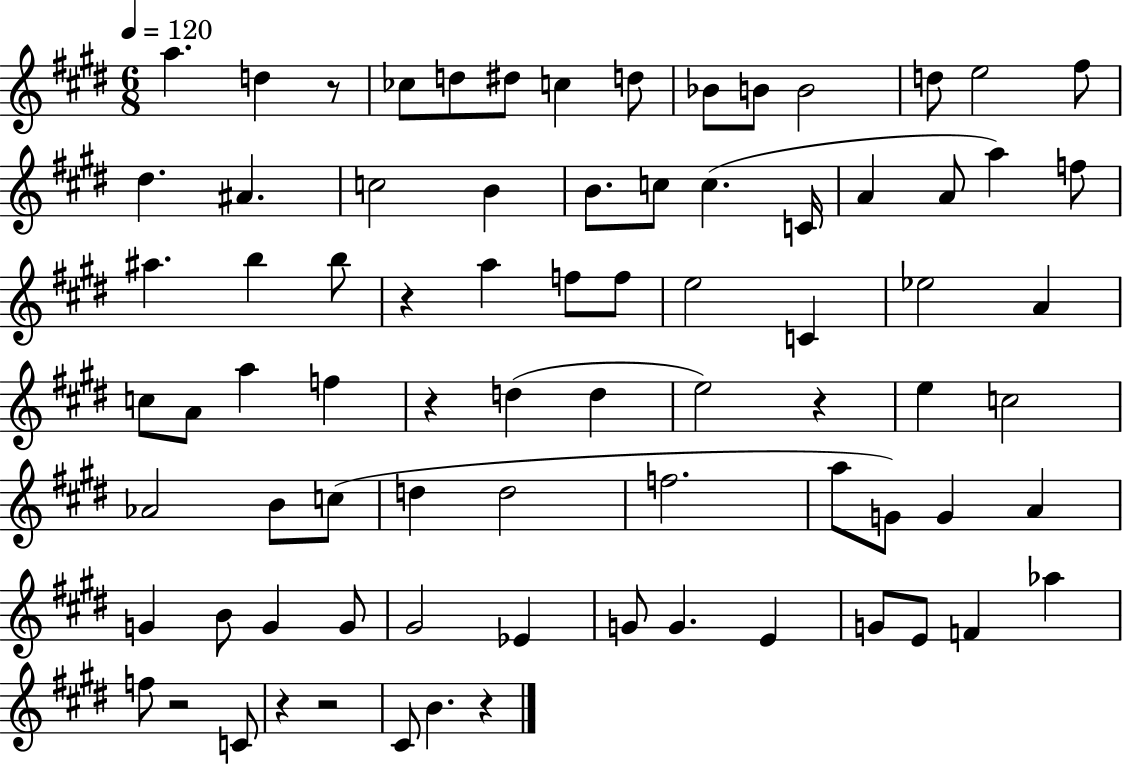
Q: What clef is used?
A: treble